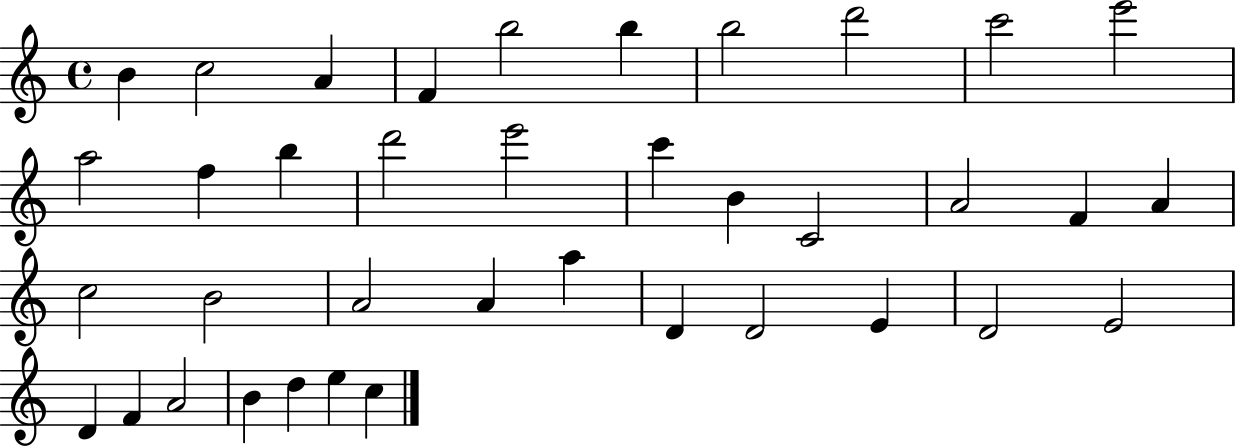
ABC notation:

X:1
T:
M:C
L:1/8
K:C
B2 c4 A2 | F2 b4 b2 | b4 d'4 | c'4 e'4 |
a4 f2 b2 | d'4 e'4 | c'2 B2 C4 | A4 F2 A2 |
c4 B4 | A4 A2 a2 | D2 D4 E2 | D4 E4 |
D2 F2 A4 | B2 d2 e2 c2 |]